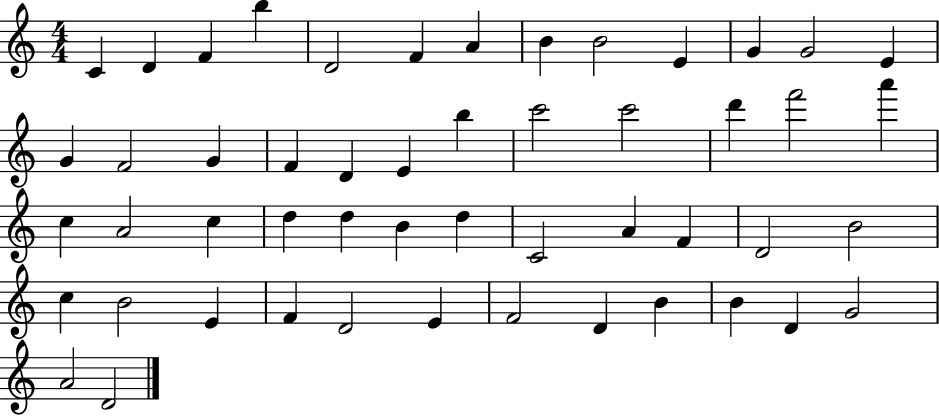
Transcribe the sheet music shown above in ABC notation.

X:1
T:
M:4/4
L:1/8
K:C
C2 D2 F2 b2 | D4 F2 A2 | B2 B4 E2 | G2 G4 E2 |
G2 F4 G2 | F2 D2 E2 b2 | c'4 c'4 | d'2 f'4 a'2 |
c2 A4 c2 | d2 d2 B2 d2 | C4 A2 F2 | D4 B4 |
c2 B4 E2 | F2 D4 E2 | F4 D2 B2 | B2 D2 G4 |
A4 D4 |]